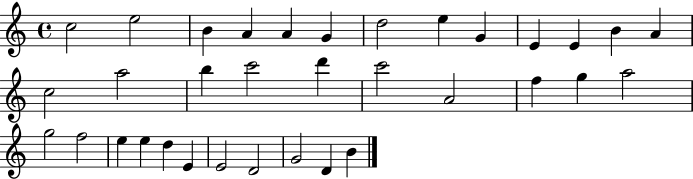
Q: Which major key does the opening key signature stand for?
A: C major